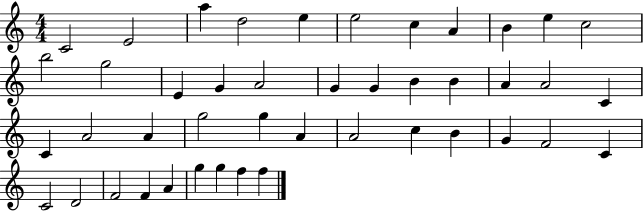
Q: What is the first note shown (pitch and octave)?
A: C4